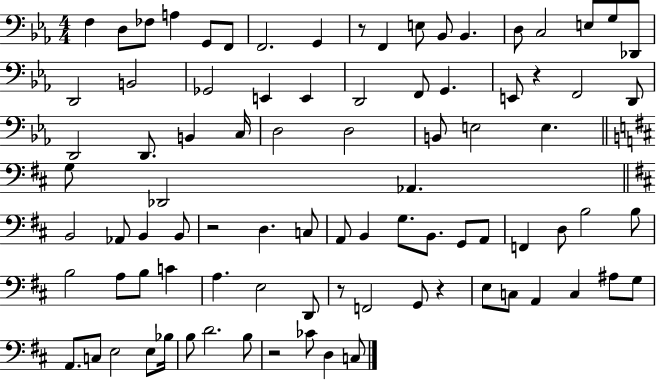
{
  \clef bass
  \numericTimeSignature
  \time 4/4
  \key ees \major
  f4 d8 fes8 a4 g,8 f,8 | f,2. g,4 | r8 f,4 e8 bes,8 bes,4. | d8 c2 e8 g8 des,8 | \break d,2 b,2 | ges,2 e,4 e,4 | d,2 f,8 g,4. | e,8 r4 f,2 d,8 | \break d,2 d,8. b,4 c16 | d2 d2 | b,8 e2 e4. | \bar "||" \break \key d \major g8 des,2 aes,4. | \bar "||" \break \key d \major b,2 aes,8 b,4 b,8 | r2 d4. c8 | a,8 b,4 g8. b,8. g,8 a,8 | f,4 d8 b2 b8 | \break b2 a8 b8 c'4 | a4. e2 d,8 | r8 f,2 g,8 r4 | e8 c8 a,4 c4 ais8 g8 | \break a,8. c8 e2 e8 bes16 | b8 d'2. b8 | r2 ces'8 d4 c8 | \bar "|."
}